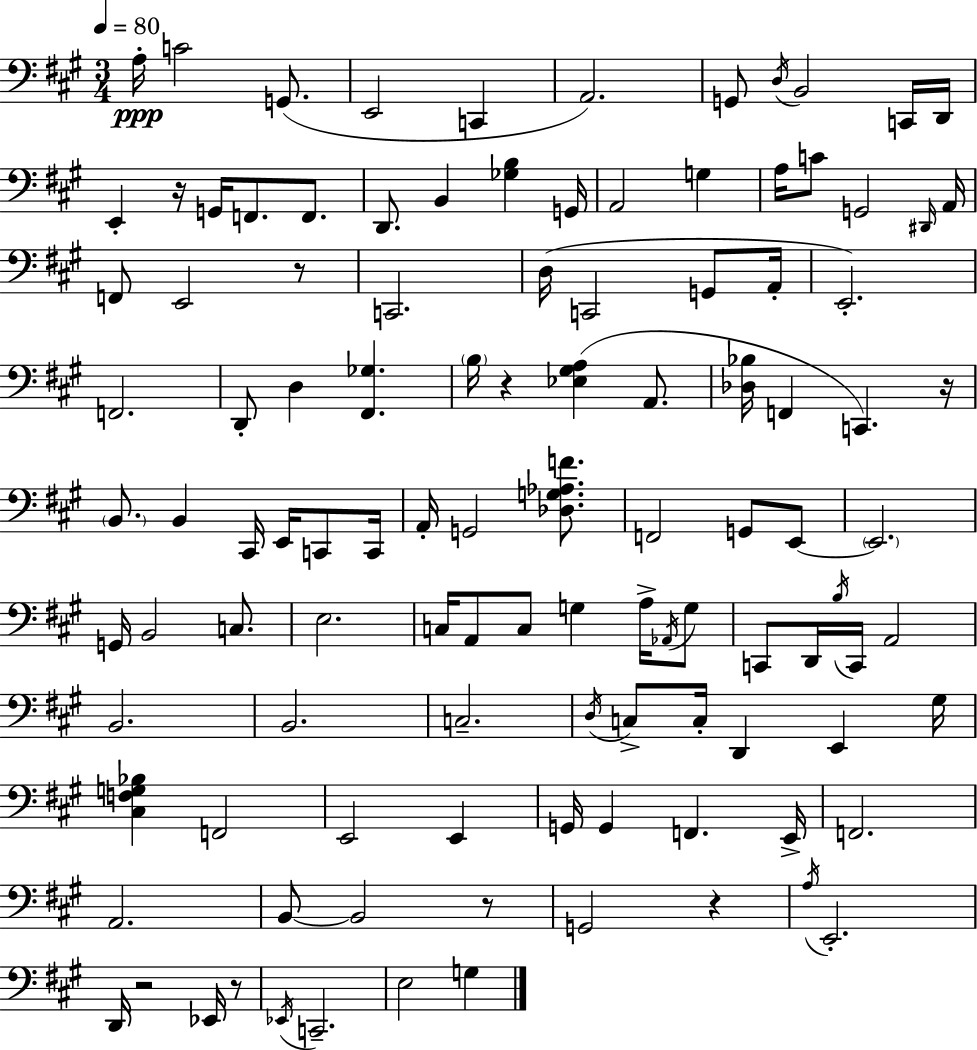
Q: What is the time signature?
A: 3/4